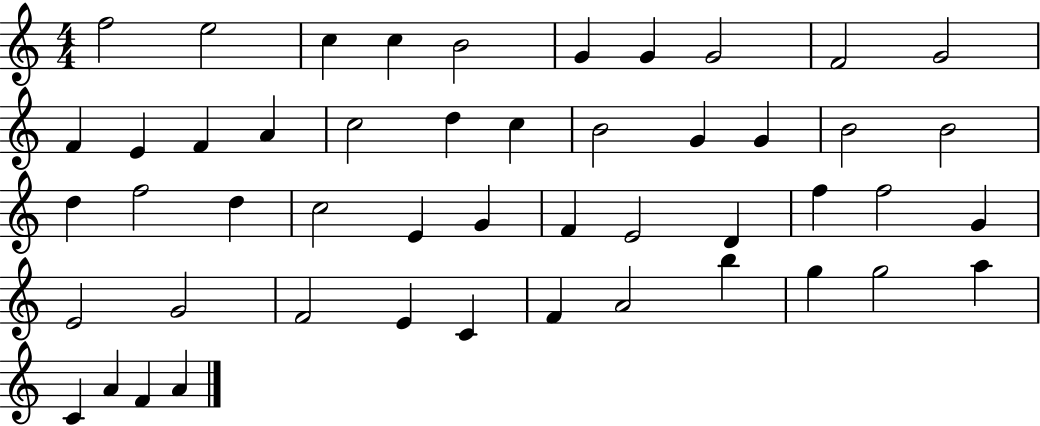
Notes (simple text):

F5/h E5/h C5/q C5/q B4/h G4/q G4/q G4/h F4/h G4/h F4/q E4/q F4/q A4/q C5/h D5/q C5/q B4/h G4/q G4/q B4/h B4/h D5/q F5/h D5/q C5/h E4/q G4/q F4/q E4/h D4/q F5/q F5/h G4/q E4/h G4/h F4/h E4/q C4/q F4/q A4/h B5/q G5/q G5/h A5/q C4/q A4/q F4/q A4/q